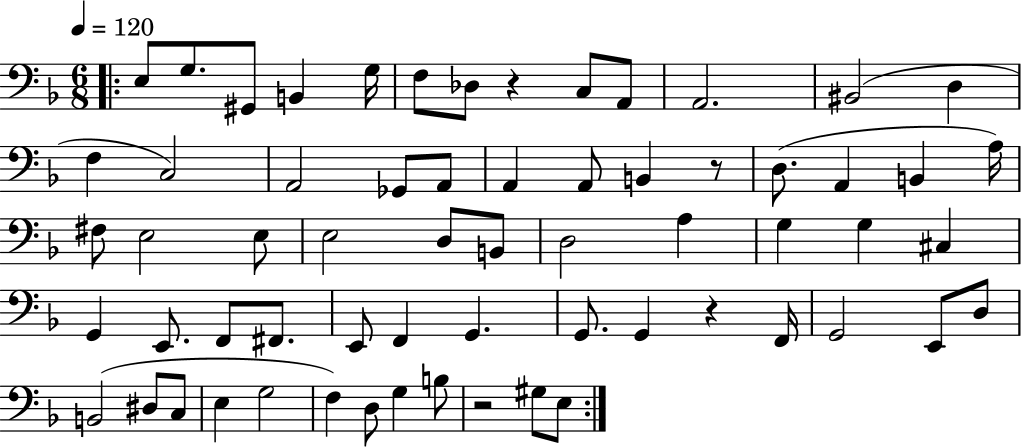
{
  \clef bass
  \numericTimeSignature
  \time 6/8
  \key f \major
  \tempo 4 = 120
  \repeat volta 2 { \bar ".|:" e8 g8. gis,8 b,4 g16 | f8 des8 r4 c8 a,8 | a,2. | bis,2( d4 | \break f4 c2) | a,2 ges,8 a,8 | a,4 a,8 b,4 r8 | d8.( a,4 b,4 a16) | \break fis8 e2 e8 | e2 d8 b,8 | d2 a4 | g4 g4 cis4 | \break g,4 e,8. f,8 fis,8. | e,8 f,4 g,4. | g,8. g,4 r4 f,16 | g,2 e,8 d8 | \break b,2( dis8 c8 | e4 g2 | f4) d8 g4 b8 | r2 gis8 e8 | \break }
}